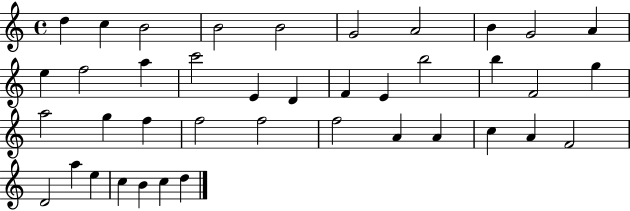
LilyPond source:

{
  \clef treble
  \time 4/4
  \defaultTimeSignature
  \key c \major
  d''4 c''4 b'2 | b'2 b'2 | g'2 a'2 | b'4 g'2 a'4 | \break e''4 f''2 a''4 | c'''2 e'4 d'4 | f'4 e'4 b''2 | b''4 f'2 g''4 | \break a''2 g''4 f''4 | f''2 f''2 | f''2 a'4 a'4 | c''4 a'4 f'2 | \break d'2 a''4 e''4 | c''4 b'4 c''4 d''4 | \bar "|."
}